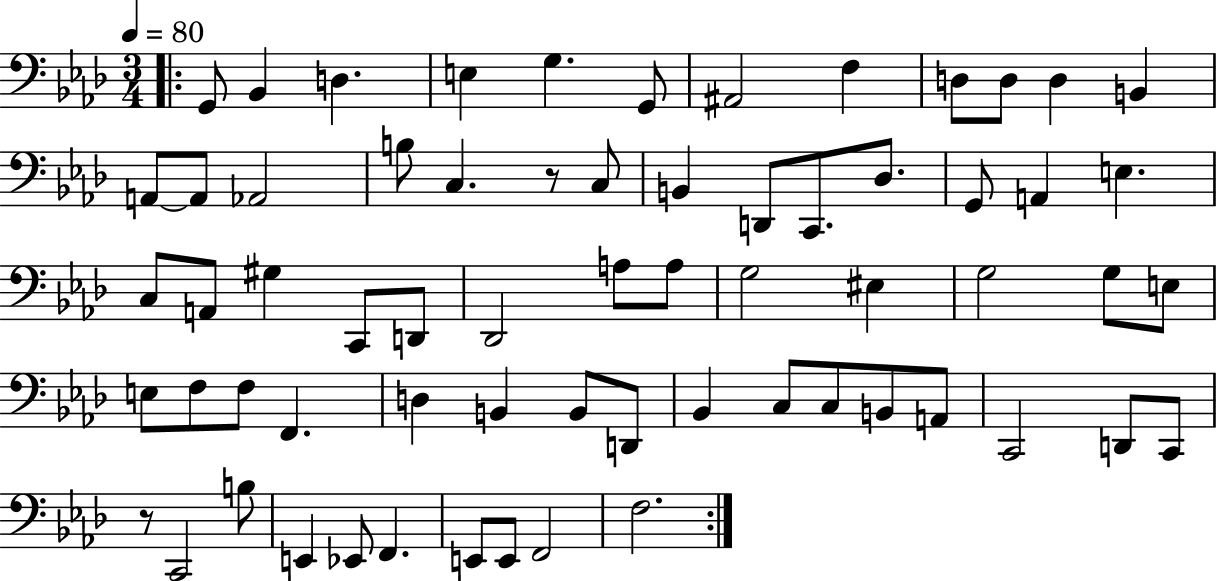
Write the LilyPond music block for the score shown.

{
  \clef bass
  \numericTimeSignature
  \time 3/4
  \key aes \major
  \tempo 4 = 80
  \repeat volta 2 { \bar ".|:" g,8 bes,4 d4. | e4 g4. g,8 | ais,2 f4 | d8 d8 d4 b,4 | \break a,8~ a,8 aes,2 | b8 c4. r8 c8 | b,4 d,8 c,8. des8. | g,8 a,4 e4. | \break c8 a,8 gis4 c,8 d,8 | des,2 a8 a8 | g2 eis4 | g2 g8 e8 | \break e8 f8 f8 f,4. | d4 b,4 b,8 d,8 | bes,4 c8 c8 b,8 a,8 | c,2 d,8 c,8 | \break r8 c,2 b8 | e,4 ees,8 f,4. | e,8 e,8 f,2 | f2. | \break }
}